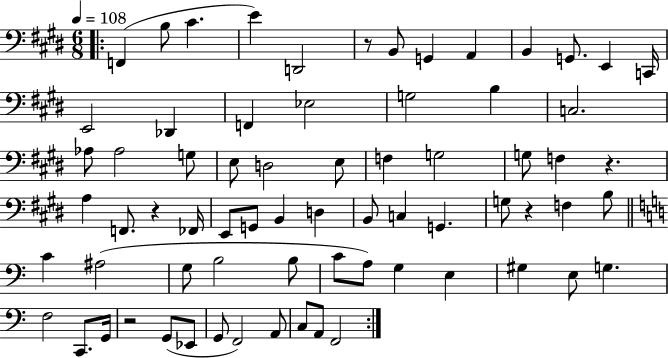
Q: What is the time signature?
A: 6/8